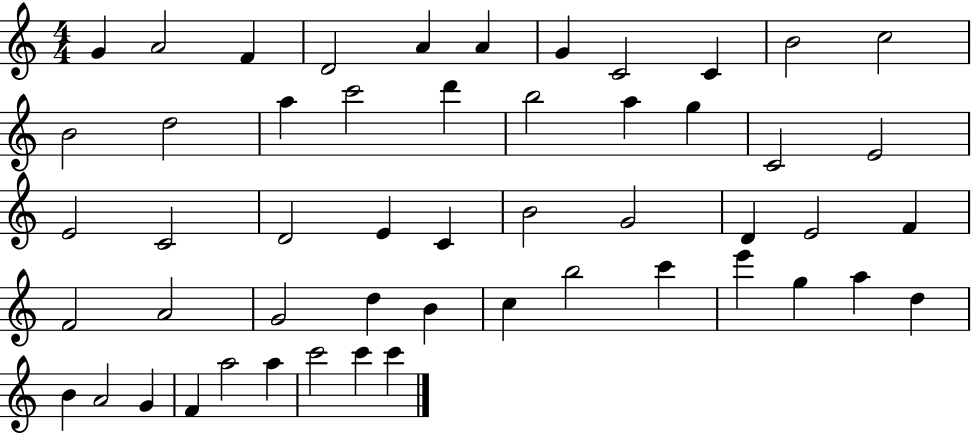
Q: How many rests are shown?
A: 0